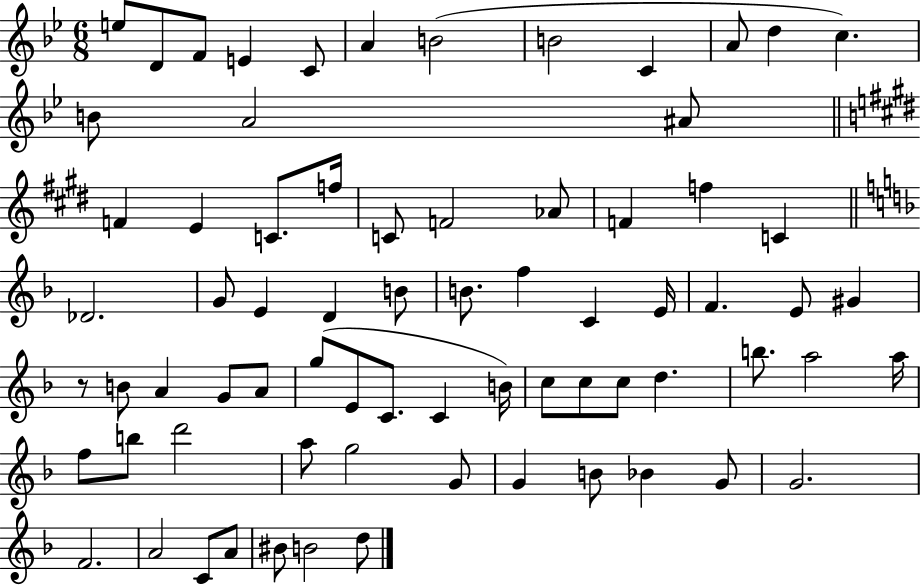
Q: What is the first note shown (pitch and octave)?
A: E5